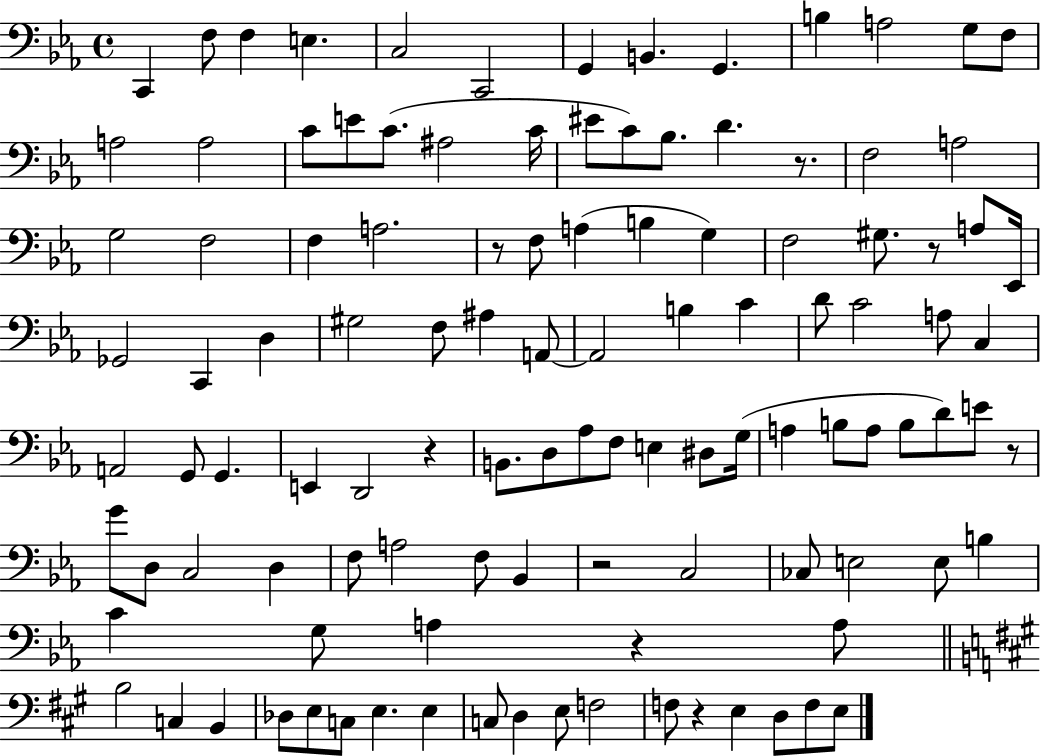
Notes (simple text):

C2/q F3/e F3/q E3/q. C3/h C2/h G2/q B2/q. G2/q. B3/q A3/h G3/e F3/e A3/h A3/h C4/e E4/e C4/e. A#3/h C4/s E#4/e C4/e Bb3/e. D4/q. R/e. F3/h A3/h G3/h F3/h F3/q A3/h. R/e F3/e A3/q B3/q G3/q F3/h G#3/e. R/e A3/e Eb2/s Gb2/h C2/q D3/q G#3/h F3/e A#3/q A2/e A2/h B3/q C4/q D4/e C4/h A3/e C3/q A2/h G2/e G2/q. E2/q D2/h R/q B2/e. D3/e Ab3/e F3/e E3/q D#3/e G3/s A3/q B3/e A3/e B3/e D4/e E4/e R/e G4/e D3/e C3/h D3/q F3/e A3/h F3/e Bb2/q R/h C3/h Cb3/e E3/h E3/e B3/q C4/q G3/e A3/q R/q A3/e B3/h C3/q B2/q Db3/e E3/e C3/e E3/q. E3/q C3/e D3/q E3/e F3/h F3/e R/q E3/q D3/e F3/e E3/e